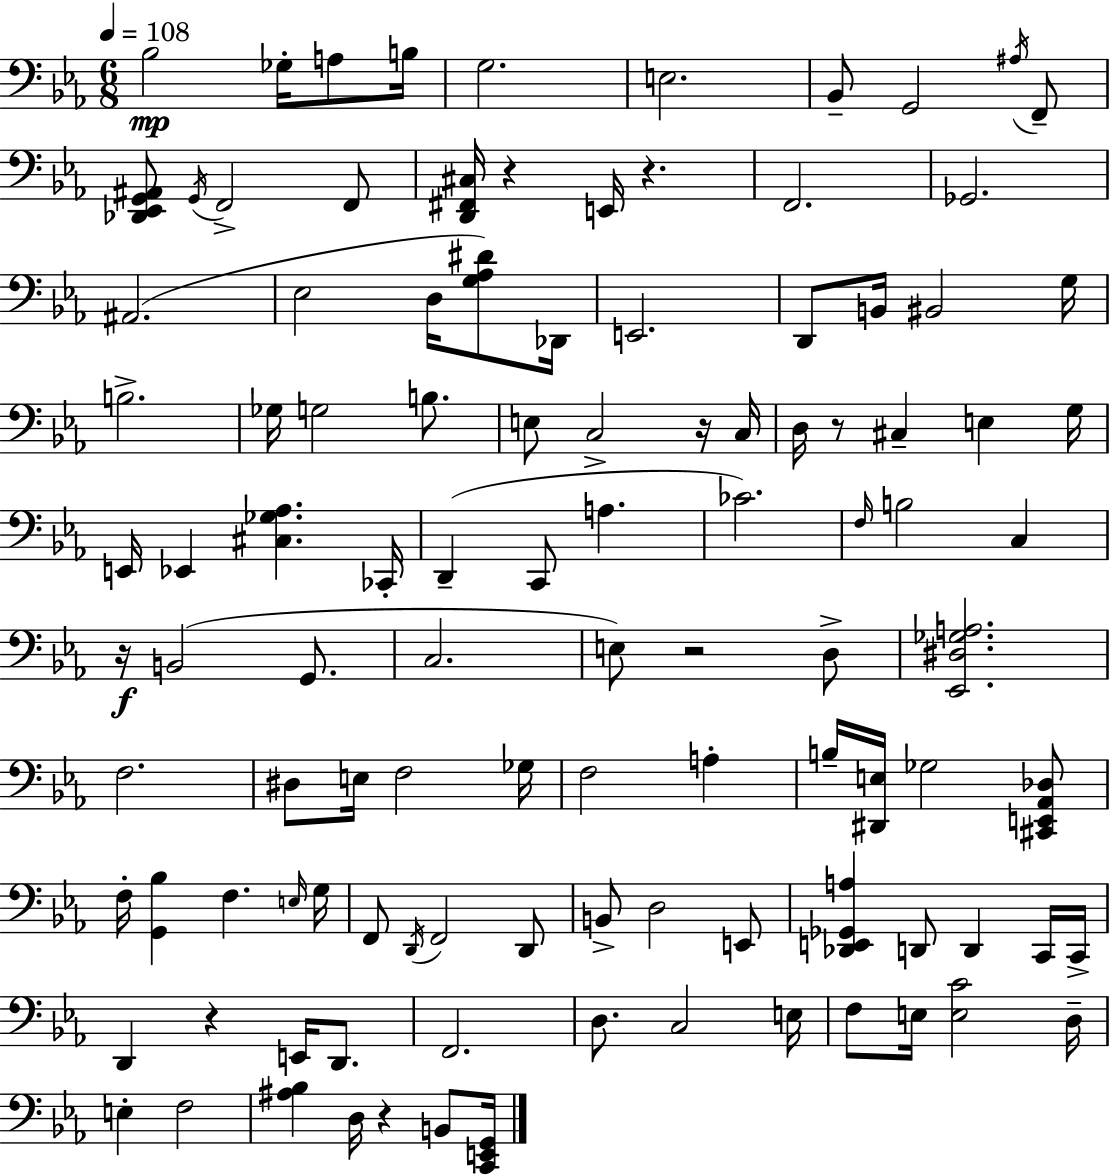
Bb3/h Gb3/s A3/e B3/s G3/h. E3/h. Bb2/e G2/h {A#3/s} F2/e [Db2,Eb2,G2,A#2]/e {G2/s} F2/h F2/e [D2,F#2,C#3]/s R/q E2/s R/q. F2/h. Gb2/h. A#2/h. Eb3/h D3/s [G3,Ab3,D#4]/e Db2/s E2/h. D2/e B2/s B#2/h G3/s B3/h. Gb3/s G3/h B3/e. E3/e C3/h R/s C3/s D3/s R/e C#3/q E3/q G3/s E2/s Eb2/q [C#3,Gb3,Ab3]/q. Cb2/s D2/q C2/e A3/q. Cb4/h. {F3/s} B3/h C3/q R/s B2/h G2/e. C3/h. E3/e R/h D3/e [Eb2,D#3,Gb3,A3]/h. F3/h. D#3/e E3/s F3/h Gb3/s F3/h A3/q B3/s [D#2,E3]/s Gb3/h [C#2,E2,Ab2,Db3]/e F3/s [G2,Bb3]/q F3/q. {E3/s} G3/s F2/e {D2/s} F2/h D2/e B2/e D3/h E2/e [Db2,E2,Gb2,A3]/q D2/e D2/q C2/s C2/s D2/q R/q E2/s D2/e. F2/h. D3/e. C3/h E3/s F3/e E3/s [E3,C4]/h D3/s E3/q F3/h [A#3,Bb3]/q D3/s R/q B2/e [C2,E2,G2]/s